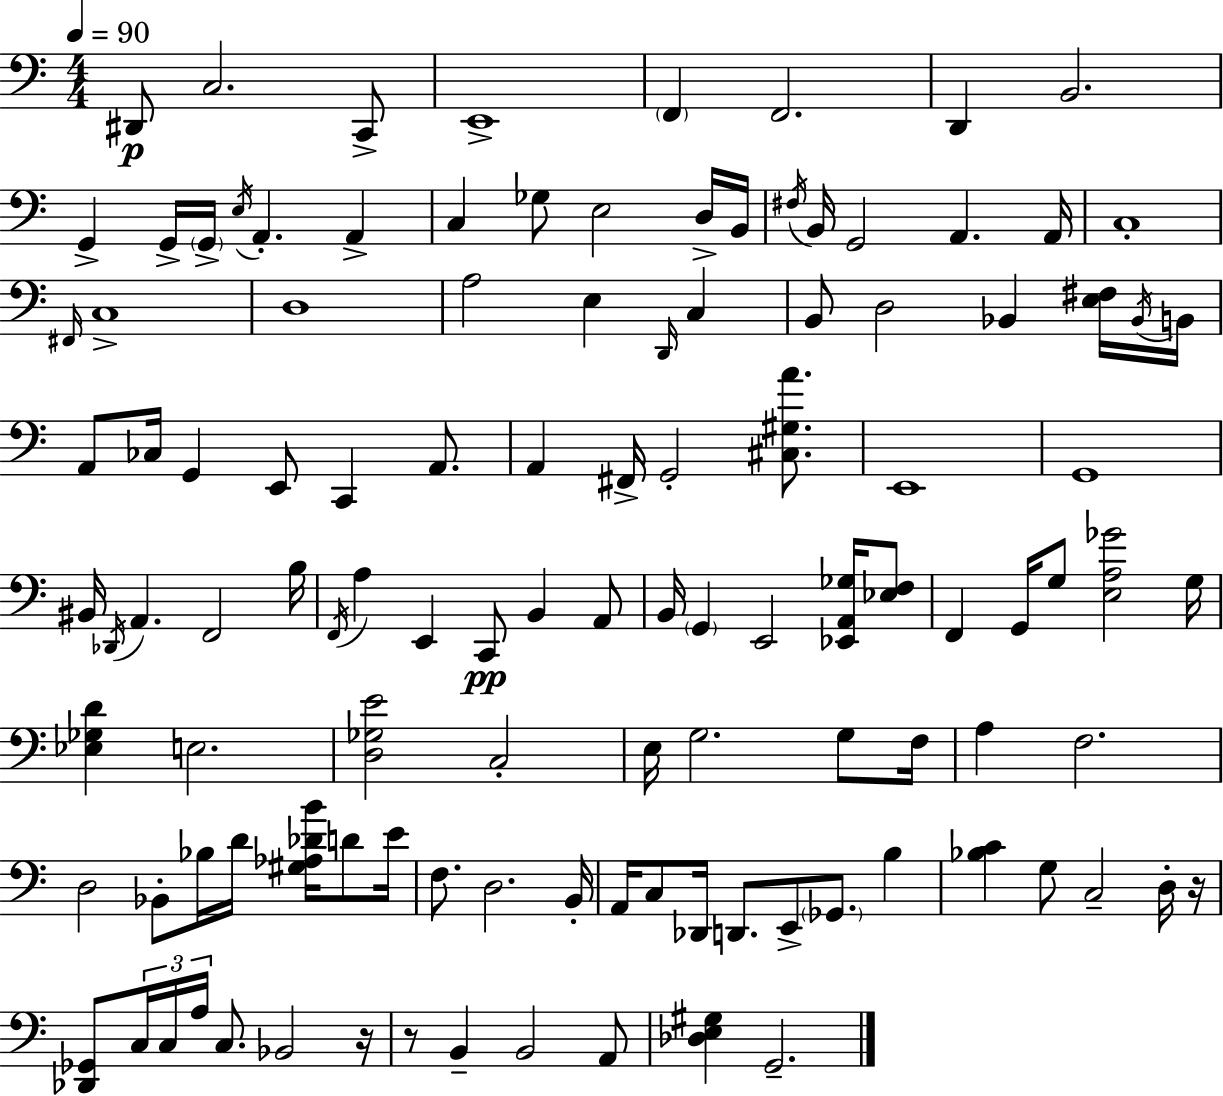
{
  \clef bass
  \numericTimeSignature
  \time 4/4
  \key c \major
  \tempo 4 = 90
  dis,8\p c2. c,8-> | e,1-> | \parenthesize f,4 f,2. | d,4 b,2. | \break g,4-> g,16-> \parenthesize g,16-> \acciaccatura { e16 } a,4.-. a,4-> | c4 ges8 e2 d16-> b,16 | \acciaccatura { fis16 } b,16 g,2 a,4. a,16 | c1-. | \break \grace { fis,16 } c1-> | d1 | a2 e4 \grace { d,16 } c4 | b,8 d2 bes,4 <e fis>16 \acciaccatura { bes,16 } b,16 | \break a,8 ces16 g,4 e,8 c,4 a,8. | a,4 fis,16-> g,2-. <cis gis a'>8. | e,1 | g,1 | \break bis,16 \acciaccatura { des,16 } a,4. f,2 b16 | \acciaccatura { f,16 } a4 e,4 c,8\pp b,4 a,8 | b,16 \parenthesize g,4 e,2 <ees, a, ges>16 <ees f>8 | f,4 g,16 g8 <e a ges'>2 g16 | \break <ees ges d'>4 e2. | <d ges e'>2 c2-. | e16 g2. g8 f16 | a4 f2. | \break d2 bes,8-. bes16 d'16 <gis aes des' b'>16 d'8 e'16 | f8. d2. b,16-. | a,16 c8 des,16 d,8. e,8-> \parenthesize ges,8. b4 | <bes c'>4 g8 c2-- d16-. r16 | \break <des, ges,>8 \tuplet 3/2 { c16 c16 a16 } c8. bes,2 r16 | r8 b,4-- b,2 a,8 | <des e gis>4 g,2.-- | \bar "|."
}